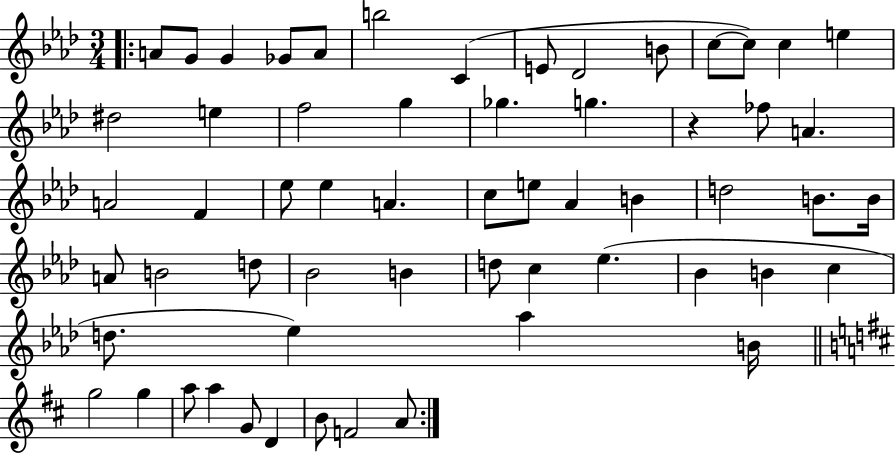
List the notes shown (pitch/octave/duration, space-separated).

A4/e G4/e G4/q Gb4/e A4/e B5/h C4/q E4/e Db4/h B4/e C5/e C5/e C5/q E5/q D#5/h E5/q F5/h G5/q Gb5/q. G5/q. R/q Fb5/e A4/q. A4/h F4/q Eb5/e Eb5/q A4/q. C5/e E5/e Ab4/q B4/q D5/h B4/e. B4/s A4/e B4/h D5/e Bb4/h B4/q D5/e C5/q Eb5/q. Bb4/q B4/q C5/q D5/e. Eb5/q Ab5/q B4/s G5/h G5/q A5/e A5/q G4/e D4/q B4/e F4/h A4/e